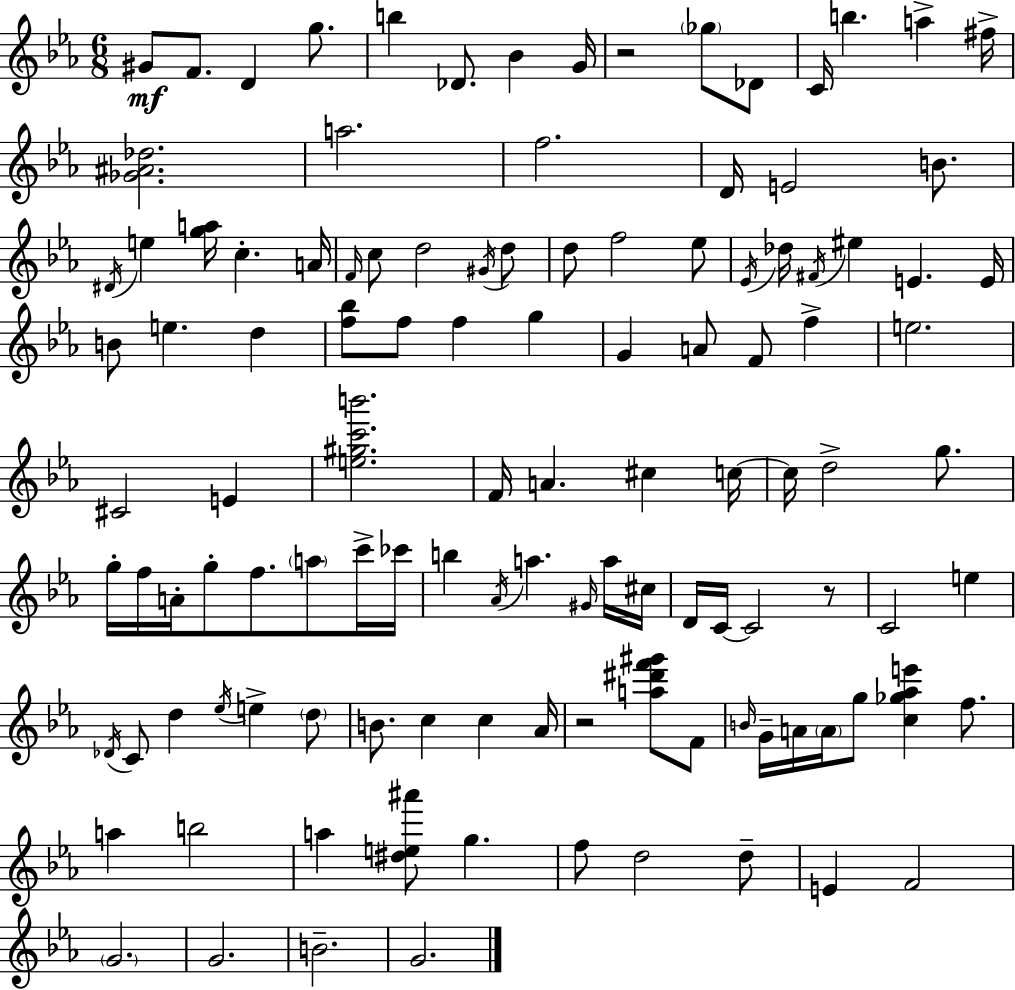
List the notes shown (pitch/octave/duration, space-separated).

G#4/e F4/e. D4/q G5/e. B5/q Db4/e. Bb4/q G4/s R/h Gb5/e Db4/e C4/s B5/q. A5/q F#5/s [Gb4,A#4,Db5]/h. A5/h. F5/h. D4/s E4/h B4/e. {D#4/s} E5/q [G5,A5]/s C5/q. A4/s {F4/s} C5/e D5/h {G#4/s} D5/e D5/e F5/h Eb5/e {Eb4/s} Db5/s {F#4/s} E#5/q E4/q. E4/s B4/e E5/q. D5/q [F5,Bb5]/e F5/e F5/q G5/q G4/q A4/e F4/e F5/q E5/h. C#4/h E4/q [E5,G#5,C6,B6]/h. F4/s A4/q. C#5/q C5/s C5/s D5/h G5/e. G5/s F5/s A4/s G5/e F5/e. A5/e C6/s Cb6/s B5/q {Ab4/s} A5/q. {G#4/s} A5/s C#5/s D4/s C4/s C4/h R/e C4/h E5/q {Db4/s} C4/e D5/q {Eb5/s} E5/q D5/e B4/e. C5/q C5/q Ab4/s R/h [A5,D#6,F6,G#6]/e F4/e {B4/s} G4/s A4/s A4/s G5/e [C5,Gb5,Ab5,E6]/q F5/e. A5/q B5/h A5/q [D#5,E5,A#6]/e G5/q. F5/e D5/h D5/e E4/q F4/h G4/h. G4/h. B4/h. G4/h.